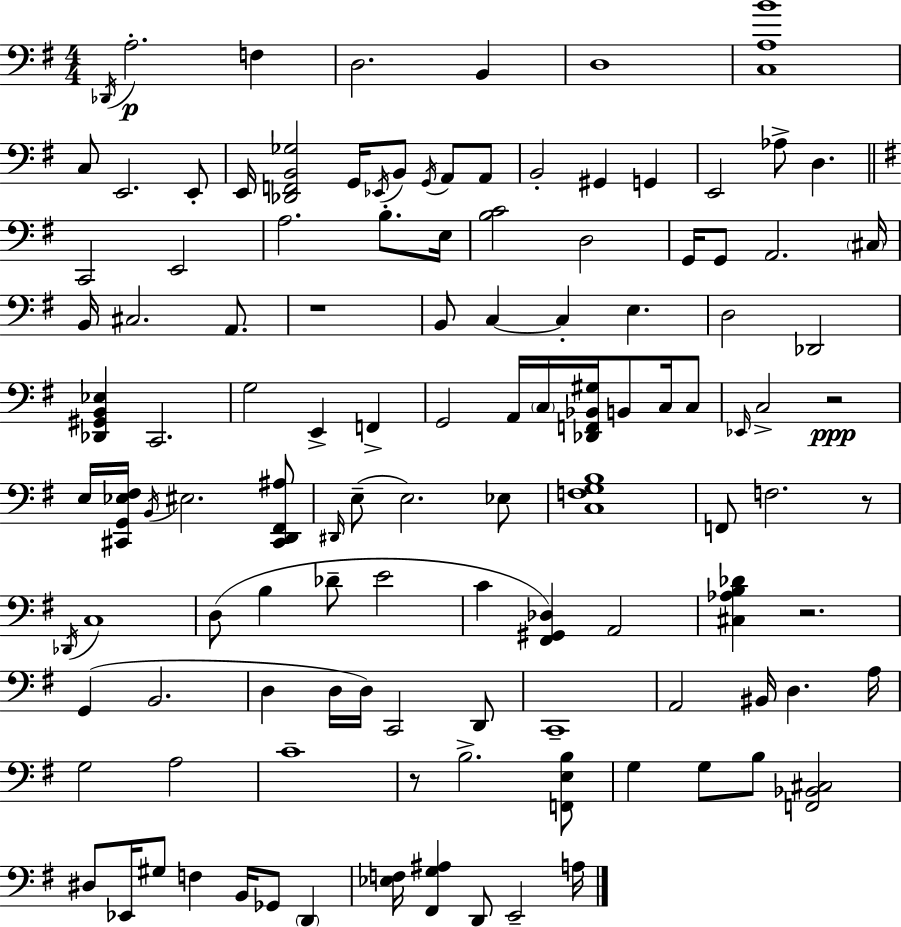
{Db2/s} A3/h. F3/q D3/h. B2/q D3/w [C3,A3,B4]/w C3/e E2/h. E2/e E2/s [Db2,F2,B2,Gb3]/h G2/s {Eb2/s} B2/e {G2/s} A2/e A2/e B2/h G#2/q G2/q E2/h Ab3/e D3/q. C2/h E2/h A3/h. B3/e. E3/s [B3,C4]/h D3/h G2/s G2/e A2/h. C#3/s B2/s C#3/h. A2/e. R/w B2/e C3/q C3/q E3/q. D3/h Db2/h [Db2,G#2,B2,Eb3]/q C2/h. G3/h E2/q F2/q G2/h A2/s C3/s [Db2,F2,Bb2,G#3]/s B2/e C3/s C3/e {Eb2/s} C3/h R/h E3/s [C#2,G2,Eb3,F#3]/s {B2/s} E#3/h. [C#2,D2,F#2,A#3]/e {D#2/s} E3/e E3/h. Eb3/e [C3,F3,G3,B3]/w F2/e F3/h. R/e {Db2/s} C3/w D3/e B3/q Db4/e E4/h C4/q [F#2,G#2,Db3]/q A2/h [C#3,Ab3,B3,Db4]/q R/h. G2/q B2/h. D3/q D3/s D3/s C2/h D2/e C2/w A2/h B#2/s D3/q. A3/s G3/h A3/h C4/w R/e B3/h. [F2,E3,B3]/e G3/q G3/e B3/e [F2,Bb2,C#3]/h D#3/e Eb2/s G#3/e F3/q B2/s Gb2/e D2/q [Eb3,F3]/s [F#2,G3,A#3]/q D2/e E2/h A3/s